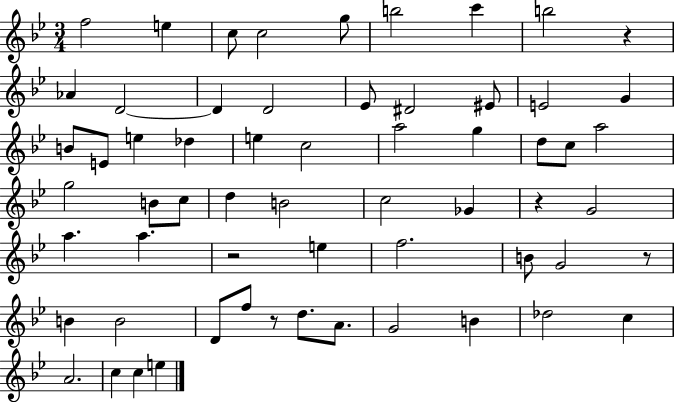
F5/h E5/q C5/e C5/h G5/e B5/h C6/q B5/h R/q Ab4/q D4/h D4/q D4/h Eb4/e D#4/h E#4/e E4/h G4/q B4/e E4/e E5/q Db5/q E5/q C5/h A5/h G5/q D5/e C5/e A5/h G5/h B4/e C5/e D5/q B4/h C5/h Gb4/q R/q G4/h A5/q. A5/q. R/h E5/q F5/h. B4/e G4/h R/e B4/q B4/h D4/e F5/e R/e D5/e. A4/e. G4/h B4/q Db5/h C5/q A4/h. C5/q C5/q E5/q